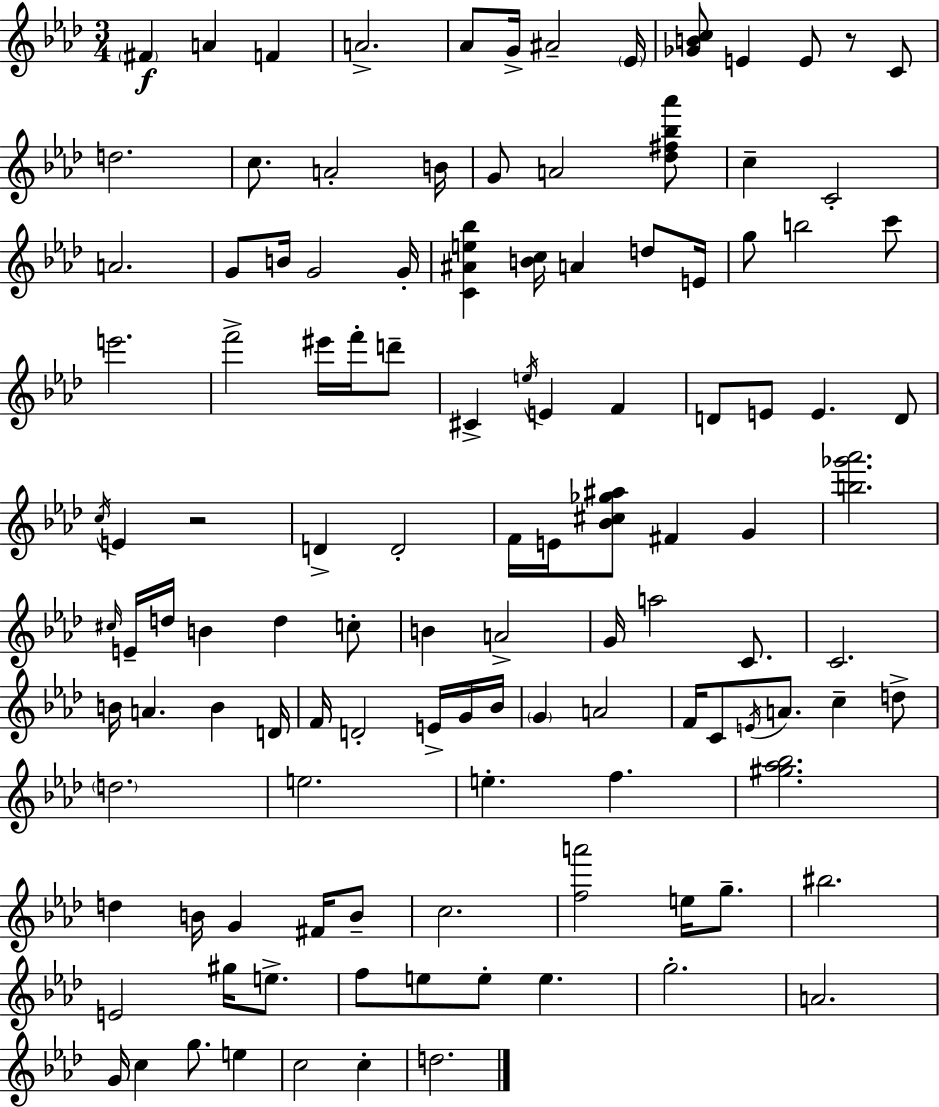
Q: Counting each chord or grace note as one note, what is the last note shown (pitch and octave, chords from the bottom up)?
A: D5